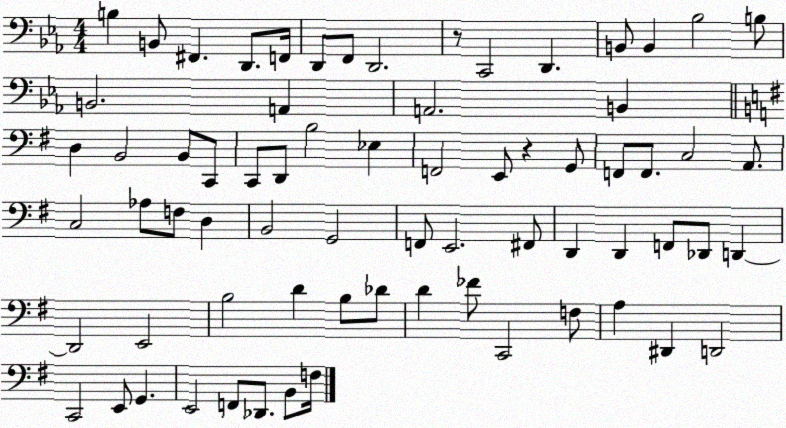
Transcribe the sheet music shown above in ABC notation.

X:1
T:
M:4/4
L:1/8
K:Eb clef=bass
=B,2 =B,, ^F,,3 D,,3/2 =F,,/2 | D,, F,, D,,6 | z C,,4 D,,3 | =B,, =B,,2 _B,4 =B, |
=B,,6 =A,,2 | =A,,6 =B,,2 ||
K:Em clef=bass
D,2 B,,4 B,, C,, | C,, D,, B,4 _E,2 | =F,,4 E,, z2 G,, | =F,, =F,,3/2 C,4 A,,3/2 |
C,4 _A, =F, D,2 | B,,4 G,,4 | =F,, E,,6 ^F,, | D,,2 D,,2 =F,, _D,, =D,,2- |
D,,4 E,,4 | B,4 D2 B, _D | D2 _F C,,4 =F, | A,2 ^D,,2 =D,,4 |
C,,4 E,, G,,3 | E,,4 =F,, _D,,3/2 B,, =F,/2 |]